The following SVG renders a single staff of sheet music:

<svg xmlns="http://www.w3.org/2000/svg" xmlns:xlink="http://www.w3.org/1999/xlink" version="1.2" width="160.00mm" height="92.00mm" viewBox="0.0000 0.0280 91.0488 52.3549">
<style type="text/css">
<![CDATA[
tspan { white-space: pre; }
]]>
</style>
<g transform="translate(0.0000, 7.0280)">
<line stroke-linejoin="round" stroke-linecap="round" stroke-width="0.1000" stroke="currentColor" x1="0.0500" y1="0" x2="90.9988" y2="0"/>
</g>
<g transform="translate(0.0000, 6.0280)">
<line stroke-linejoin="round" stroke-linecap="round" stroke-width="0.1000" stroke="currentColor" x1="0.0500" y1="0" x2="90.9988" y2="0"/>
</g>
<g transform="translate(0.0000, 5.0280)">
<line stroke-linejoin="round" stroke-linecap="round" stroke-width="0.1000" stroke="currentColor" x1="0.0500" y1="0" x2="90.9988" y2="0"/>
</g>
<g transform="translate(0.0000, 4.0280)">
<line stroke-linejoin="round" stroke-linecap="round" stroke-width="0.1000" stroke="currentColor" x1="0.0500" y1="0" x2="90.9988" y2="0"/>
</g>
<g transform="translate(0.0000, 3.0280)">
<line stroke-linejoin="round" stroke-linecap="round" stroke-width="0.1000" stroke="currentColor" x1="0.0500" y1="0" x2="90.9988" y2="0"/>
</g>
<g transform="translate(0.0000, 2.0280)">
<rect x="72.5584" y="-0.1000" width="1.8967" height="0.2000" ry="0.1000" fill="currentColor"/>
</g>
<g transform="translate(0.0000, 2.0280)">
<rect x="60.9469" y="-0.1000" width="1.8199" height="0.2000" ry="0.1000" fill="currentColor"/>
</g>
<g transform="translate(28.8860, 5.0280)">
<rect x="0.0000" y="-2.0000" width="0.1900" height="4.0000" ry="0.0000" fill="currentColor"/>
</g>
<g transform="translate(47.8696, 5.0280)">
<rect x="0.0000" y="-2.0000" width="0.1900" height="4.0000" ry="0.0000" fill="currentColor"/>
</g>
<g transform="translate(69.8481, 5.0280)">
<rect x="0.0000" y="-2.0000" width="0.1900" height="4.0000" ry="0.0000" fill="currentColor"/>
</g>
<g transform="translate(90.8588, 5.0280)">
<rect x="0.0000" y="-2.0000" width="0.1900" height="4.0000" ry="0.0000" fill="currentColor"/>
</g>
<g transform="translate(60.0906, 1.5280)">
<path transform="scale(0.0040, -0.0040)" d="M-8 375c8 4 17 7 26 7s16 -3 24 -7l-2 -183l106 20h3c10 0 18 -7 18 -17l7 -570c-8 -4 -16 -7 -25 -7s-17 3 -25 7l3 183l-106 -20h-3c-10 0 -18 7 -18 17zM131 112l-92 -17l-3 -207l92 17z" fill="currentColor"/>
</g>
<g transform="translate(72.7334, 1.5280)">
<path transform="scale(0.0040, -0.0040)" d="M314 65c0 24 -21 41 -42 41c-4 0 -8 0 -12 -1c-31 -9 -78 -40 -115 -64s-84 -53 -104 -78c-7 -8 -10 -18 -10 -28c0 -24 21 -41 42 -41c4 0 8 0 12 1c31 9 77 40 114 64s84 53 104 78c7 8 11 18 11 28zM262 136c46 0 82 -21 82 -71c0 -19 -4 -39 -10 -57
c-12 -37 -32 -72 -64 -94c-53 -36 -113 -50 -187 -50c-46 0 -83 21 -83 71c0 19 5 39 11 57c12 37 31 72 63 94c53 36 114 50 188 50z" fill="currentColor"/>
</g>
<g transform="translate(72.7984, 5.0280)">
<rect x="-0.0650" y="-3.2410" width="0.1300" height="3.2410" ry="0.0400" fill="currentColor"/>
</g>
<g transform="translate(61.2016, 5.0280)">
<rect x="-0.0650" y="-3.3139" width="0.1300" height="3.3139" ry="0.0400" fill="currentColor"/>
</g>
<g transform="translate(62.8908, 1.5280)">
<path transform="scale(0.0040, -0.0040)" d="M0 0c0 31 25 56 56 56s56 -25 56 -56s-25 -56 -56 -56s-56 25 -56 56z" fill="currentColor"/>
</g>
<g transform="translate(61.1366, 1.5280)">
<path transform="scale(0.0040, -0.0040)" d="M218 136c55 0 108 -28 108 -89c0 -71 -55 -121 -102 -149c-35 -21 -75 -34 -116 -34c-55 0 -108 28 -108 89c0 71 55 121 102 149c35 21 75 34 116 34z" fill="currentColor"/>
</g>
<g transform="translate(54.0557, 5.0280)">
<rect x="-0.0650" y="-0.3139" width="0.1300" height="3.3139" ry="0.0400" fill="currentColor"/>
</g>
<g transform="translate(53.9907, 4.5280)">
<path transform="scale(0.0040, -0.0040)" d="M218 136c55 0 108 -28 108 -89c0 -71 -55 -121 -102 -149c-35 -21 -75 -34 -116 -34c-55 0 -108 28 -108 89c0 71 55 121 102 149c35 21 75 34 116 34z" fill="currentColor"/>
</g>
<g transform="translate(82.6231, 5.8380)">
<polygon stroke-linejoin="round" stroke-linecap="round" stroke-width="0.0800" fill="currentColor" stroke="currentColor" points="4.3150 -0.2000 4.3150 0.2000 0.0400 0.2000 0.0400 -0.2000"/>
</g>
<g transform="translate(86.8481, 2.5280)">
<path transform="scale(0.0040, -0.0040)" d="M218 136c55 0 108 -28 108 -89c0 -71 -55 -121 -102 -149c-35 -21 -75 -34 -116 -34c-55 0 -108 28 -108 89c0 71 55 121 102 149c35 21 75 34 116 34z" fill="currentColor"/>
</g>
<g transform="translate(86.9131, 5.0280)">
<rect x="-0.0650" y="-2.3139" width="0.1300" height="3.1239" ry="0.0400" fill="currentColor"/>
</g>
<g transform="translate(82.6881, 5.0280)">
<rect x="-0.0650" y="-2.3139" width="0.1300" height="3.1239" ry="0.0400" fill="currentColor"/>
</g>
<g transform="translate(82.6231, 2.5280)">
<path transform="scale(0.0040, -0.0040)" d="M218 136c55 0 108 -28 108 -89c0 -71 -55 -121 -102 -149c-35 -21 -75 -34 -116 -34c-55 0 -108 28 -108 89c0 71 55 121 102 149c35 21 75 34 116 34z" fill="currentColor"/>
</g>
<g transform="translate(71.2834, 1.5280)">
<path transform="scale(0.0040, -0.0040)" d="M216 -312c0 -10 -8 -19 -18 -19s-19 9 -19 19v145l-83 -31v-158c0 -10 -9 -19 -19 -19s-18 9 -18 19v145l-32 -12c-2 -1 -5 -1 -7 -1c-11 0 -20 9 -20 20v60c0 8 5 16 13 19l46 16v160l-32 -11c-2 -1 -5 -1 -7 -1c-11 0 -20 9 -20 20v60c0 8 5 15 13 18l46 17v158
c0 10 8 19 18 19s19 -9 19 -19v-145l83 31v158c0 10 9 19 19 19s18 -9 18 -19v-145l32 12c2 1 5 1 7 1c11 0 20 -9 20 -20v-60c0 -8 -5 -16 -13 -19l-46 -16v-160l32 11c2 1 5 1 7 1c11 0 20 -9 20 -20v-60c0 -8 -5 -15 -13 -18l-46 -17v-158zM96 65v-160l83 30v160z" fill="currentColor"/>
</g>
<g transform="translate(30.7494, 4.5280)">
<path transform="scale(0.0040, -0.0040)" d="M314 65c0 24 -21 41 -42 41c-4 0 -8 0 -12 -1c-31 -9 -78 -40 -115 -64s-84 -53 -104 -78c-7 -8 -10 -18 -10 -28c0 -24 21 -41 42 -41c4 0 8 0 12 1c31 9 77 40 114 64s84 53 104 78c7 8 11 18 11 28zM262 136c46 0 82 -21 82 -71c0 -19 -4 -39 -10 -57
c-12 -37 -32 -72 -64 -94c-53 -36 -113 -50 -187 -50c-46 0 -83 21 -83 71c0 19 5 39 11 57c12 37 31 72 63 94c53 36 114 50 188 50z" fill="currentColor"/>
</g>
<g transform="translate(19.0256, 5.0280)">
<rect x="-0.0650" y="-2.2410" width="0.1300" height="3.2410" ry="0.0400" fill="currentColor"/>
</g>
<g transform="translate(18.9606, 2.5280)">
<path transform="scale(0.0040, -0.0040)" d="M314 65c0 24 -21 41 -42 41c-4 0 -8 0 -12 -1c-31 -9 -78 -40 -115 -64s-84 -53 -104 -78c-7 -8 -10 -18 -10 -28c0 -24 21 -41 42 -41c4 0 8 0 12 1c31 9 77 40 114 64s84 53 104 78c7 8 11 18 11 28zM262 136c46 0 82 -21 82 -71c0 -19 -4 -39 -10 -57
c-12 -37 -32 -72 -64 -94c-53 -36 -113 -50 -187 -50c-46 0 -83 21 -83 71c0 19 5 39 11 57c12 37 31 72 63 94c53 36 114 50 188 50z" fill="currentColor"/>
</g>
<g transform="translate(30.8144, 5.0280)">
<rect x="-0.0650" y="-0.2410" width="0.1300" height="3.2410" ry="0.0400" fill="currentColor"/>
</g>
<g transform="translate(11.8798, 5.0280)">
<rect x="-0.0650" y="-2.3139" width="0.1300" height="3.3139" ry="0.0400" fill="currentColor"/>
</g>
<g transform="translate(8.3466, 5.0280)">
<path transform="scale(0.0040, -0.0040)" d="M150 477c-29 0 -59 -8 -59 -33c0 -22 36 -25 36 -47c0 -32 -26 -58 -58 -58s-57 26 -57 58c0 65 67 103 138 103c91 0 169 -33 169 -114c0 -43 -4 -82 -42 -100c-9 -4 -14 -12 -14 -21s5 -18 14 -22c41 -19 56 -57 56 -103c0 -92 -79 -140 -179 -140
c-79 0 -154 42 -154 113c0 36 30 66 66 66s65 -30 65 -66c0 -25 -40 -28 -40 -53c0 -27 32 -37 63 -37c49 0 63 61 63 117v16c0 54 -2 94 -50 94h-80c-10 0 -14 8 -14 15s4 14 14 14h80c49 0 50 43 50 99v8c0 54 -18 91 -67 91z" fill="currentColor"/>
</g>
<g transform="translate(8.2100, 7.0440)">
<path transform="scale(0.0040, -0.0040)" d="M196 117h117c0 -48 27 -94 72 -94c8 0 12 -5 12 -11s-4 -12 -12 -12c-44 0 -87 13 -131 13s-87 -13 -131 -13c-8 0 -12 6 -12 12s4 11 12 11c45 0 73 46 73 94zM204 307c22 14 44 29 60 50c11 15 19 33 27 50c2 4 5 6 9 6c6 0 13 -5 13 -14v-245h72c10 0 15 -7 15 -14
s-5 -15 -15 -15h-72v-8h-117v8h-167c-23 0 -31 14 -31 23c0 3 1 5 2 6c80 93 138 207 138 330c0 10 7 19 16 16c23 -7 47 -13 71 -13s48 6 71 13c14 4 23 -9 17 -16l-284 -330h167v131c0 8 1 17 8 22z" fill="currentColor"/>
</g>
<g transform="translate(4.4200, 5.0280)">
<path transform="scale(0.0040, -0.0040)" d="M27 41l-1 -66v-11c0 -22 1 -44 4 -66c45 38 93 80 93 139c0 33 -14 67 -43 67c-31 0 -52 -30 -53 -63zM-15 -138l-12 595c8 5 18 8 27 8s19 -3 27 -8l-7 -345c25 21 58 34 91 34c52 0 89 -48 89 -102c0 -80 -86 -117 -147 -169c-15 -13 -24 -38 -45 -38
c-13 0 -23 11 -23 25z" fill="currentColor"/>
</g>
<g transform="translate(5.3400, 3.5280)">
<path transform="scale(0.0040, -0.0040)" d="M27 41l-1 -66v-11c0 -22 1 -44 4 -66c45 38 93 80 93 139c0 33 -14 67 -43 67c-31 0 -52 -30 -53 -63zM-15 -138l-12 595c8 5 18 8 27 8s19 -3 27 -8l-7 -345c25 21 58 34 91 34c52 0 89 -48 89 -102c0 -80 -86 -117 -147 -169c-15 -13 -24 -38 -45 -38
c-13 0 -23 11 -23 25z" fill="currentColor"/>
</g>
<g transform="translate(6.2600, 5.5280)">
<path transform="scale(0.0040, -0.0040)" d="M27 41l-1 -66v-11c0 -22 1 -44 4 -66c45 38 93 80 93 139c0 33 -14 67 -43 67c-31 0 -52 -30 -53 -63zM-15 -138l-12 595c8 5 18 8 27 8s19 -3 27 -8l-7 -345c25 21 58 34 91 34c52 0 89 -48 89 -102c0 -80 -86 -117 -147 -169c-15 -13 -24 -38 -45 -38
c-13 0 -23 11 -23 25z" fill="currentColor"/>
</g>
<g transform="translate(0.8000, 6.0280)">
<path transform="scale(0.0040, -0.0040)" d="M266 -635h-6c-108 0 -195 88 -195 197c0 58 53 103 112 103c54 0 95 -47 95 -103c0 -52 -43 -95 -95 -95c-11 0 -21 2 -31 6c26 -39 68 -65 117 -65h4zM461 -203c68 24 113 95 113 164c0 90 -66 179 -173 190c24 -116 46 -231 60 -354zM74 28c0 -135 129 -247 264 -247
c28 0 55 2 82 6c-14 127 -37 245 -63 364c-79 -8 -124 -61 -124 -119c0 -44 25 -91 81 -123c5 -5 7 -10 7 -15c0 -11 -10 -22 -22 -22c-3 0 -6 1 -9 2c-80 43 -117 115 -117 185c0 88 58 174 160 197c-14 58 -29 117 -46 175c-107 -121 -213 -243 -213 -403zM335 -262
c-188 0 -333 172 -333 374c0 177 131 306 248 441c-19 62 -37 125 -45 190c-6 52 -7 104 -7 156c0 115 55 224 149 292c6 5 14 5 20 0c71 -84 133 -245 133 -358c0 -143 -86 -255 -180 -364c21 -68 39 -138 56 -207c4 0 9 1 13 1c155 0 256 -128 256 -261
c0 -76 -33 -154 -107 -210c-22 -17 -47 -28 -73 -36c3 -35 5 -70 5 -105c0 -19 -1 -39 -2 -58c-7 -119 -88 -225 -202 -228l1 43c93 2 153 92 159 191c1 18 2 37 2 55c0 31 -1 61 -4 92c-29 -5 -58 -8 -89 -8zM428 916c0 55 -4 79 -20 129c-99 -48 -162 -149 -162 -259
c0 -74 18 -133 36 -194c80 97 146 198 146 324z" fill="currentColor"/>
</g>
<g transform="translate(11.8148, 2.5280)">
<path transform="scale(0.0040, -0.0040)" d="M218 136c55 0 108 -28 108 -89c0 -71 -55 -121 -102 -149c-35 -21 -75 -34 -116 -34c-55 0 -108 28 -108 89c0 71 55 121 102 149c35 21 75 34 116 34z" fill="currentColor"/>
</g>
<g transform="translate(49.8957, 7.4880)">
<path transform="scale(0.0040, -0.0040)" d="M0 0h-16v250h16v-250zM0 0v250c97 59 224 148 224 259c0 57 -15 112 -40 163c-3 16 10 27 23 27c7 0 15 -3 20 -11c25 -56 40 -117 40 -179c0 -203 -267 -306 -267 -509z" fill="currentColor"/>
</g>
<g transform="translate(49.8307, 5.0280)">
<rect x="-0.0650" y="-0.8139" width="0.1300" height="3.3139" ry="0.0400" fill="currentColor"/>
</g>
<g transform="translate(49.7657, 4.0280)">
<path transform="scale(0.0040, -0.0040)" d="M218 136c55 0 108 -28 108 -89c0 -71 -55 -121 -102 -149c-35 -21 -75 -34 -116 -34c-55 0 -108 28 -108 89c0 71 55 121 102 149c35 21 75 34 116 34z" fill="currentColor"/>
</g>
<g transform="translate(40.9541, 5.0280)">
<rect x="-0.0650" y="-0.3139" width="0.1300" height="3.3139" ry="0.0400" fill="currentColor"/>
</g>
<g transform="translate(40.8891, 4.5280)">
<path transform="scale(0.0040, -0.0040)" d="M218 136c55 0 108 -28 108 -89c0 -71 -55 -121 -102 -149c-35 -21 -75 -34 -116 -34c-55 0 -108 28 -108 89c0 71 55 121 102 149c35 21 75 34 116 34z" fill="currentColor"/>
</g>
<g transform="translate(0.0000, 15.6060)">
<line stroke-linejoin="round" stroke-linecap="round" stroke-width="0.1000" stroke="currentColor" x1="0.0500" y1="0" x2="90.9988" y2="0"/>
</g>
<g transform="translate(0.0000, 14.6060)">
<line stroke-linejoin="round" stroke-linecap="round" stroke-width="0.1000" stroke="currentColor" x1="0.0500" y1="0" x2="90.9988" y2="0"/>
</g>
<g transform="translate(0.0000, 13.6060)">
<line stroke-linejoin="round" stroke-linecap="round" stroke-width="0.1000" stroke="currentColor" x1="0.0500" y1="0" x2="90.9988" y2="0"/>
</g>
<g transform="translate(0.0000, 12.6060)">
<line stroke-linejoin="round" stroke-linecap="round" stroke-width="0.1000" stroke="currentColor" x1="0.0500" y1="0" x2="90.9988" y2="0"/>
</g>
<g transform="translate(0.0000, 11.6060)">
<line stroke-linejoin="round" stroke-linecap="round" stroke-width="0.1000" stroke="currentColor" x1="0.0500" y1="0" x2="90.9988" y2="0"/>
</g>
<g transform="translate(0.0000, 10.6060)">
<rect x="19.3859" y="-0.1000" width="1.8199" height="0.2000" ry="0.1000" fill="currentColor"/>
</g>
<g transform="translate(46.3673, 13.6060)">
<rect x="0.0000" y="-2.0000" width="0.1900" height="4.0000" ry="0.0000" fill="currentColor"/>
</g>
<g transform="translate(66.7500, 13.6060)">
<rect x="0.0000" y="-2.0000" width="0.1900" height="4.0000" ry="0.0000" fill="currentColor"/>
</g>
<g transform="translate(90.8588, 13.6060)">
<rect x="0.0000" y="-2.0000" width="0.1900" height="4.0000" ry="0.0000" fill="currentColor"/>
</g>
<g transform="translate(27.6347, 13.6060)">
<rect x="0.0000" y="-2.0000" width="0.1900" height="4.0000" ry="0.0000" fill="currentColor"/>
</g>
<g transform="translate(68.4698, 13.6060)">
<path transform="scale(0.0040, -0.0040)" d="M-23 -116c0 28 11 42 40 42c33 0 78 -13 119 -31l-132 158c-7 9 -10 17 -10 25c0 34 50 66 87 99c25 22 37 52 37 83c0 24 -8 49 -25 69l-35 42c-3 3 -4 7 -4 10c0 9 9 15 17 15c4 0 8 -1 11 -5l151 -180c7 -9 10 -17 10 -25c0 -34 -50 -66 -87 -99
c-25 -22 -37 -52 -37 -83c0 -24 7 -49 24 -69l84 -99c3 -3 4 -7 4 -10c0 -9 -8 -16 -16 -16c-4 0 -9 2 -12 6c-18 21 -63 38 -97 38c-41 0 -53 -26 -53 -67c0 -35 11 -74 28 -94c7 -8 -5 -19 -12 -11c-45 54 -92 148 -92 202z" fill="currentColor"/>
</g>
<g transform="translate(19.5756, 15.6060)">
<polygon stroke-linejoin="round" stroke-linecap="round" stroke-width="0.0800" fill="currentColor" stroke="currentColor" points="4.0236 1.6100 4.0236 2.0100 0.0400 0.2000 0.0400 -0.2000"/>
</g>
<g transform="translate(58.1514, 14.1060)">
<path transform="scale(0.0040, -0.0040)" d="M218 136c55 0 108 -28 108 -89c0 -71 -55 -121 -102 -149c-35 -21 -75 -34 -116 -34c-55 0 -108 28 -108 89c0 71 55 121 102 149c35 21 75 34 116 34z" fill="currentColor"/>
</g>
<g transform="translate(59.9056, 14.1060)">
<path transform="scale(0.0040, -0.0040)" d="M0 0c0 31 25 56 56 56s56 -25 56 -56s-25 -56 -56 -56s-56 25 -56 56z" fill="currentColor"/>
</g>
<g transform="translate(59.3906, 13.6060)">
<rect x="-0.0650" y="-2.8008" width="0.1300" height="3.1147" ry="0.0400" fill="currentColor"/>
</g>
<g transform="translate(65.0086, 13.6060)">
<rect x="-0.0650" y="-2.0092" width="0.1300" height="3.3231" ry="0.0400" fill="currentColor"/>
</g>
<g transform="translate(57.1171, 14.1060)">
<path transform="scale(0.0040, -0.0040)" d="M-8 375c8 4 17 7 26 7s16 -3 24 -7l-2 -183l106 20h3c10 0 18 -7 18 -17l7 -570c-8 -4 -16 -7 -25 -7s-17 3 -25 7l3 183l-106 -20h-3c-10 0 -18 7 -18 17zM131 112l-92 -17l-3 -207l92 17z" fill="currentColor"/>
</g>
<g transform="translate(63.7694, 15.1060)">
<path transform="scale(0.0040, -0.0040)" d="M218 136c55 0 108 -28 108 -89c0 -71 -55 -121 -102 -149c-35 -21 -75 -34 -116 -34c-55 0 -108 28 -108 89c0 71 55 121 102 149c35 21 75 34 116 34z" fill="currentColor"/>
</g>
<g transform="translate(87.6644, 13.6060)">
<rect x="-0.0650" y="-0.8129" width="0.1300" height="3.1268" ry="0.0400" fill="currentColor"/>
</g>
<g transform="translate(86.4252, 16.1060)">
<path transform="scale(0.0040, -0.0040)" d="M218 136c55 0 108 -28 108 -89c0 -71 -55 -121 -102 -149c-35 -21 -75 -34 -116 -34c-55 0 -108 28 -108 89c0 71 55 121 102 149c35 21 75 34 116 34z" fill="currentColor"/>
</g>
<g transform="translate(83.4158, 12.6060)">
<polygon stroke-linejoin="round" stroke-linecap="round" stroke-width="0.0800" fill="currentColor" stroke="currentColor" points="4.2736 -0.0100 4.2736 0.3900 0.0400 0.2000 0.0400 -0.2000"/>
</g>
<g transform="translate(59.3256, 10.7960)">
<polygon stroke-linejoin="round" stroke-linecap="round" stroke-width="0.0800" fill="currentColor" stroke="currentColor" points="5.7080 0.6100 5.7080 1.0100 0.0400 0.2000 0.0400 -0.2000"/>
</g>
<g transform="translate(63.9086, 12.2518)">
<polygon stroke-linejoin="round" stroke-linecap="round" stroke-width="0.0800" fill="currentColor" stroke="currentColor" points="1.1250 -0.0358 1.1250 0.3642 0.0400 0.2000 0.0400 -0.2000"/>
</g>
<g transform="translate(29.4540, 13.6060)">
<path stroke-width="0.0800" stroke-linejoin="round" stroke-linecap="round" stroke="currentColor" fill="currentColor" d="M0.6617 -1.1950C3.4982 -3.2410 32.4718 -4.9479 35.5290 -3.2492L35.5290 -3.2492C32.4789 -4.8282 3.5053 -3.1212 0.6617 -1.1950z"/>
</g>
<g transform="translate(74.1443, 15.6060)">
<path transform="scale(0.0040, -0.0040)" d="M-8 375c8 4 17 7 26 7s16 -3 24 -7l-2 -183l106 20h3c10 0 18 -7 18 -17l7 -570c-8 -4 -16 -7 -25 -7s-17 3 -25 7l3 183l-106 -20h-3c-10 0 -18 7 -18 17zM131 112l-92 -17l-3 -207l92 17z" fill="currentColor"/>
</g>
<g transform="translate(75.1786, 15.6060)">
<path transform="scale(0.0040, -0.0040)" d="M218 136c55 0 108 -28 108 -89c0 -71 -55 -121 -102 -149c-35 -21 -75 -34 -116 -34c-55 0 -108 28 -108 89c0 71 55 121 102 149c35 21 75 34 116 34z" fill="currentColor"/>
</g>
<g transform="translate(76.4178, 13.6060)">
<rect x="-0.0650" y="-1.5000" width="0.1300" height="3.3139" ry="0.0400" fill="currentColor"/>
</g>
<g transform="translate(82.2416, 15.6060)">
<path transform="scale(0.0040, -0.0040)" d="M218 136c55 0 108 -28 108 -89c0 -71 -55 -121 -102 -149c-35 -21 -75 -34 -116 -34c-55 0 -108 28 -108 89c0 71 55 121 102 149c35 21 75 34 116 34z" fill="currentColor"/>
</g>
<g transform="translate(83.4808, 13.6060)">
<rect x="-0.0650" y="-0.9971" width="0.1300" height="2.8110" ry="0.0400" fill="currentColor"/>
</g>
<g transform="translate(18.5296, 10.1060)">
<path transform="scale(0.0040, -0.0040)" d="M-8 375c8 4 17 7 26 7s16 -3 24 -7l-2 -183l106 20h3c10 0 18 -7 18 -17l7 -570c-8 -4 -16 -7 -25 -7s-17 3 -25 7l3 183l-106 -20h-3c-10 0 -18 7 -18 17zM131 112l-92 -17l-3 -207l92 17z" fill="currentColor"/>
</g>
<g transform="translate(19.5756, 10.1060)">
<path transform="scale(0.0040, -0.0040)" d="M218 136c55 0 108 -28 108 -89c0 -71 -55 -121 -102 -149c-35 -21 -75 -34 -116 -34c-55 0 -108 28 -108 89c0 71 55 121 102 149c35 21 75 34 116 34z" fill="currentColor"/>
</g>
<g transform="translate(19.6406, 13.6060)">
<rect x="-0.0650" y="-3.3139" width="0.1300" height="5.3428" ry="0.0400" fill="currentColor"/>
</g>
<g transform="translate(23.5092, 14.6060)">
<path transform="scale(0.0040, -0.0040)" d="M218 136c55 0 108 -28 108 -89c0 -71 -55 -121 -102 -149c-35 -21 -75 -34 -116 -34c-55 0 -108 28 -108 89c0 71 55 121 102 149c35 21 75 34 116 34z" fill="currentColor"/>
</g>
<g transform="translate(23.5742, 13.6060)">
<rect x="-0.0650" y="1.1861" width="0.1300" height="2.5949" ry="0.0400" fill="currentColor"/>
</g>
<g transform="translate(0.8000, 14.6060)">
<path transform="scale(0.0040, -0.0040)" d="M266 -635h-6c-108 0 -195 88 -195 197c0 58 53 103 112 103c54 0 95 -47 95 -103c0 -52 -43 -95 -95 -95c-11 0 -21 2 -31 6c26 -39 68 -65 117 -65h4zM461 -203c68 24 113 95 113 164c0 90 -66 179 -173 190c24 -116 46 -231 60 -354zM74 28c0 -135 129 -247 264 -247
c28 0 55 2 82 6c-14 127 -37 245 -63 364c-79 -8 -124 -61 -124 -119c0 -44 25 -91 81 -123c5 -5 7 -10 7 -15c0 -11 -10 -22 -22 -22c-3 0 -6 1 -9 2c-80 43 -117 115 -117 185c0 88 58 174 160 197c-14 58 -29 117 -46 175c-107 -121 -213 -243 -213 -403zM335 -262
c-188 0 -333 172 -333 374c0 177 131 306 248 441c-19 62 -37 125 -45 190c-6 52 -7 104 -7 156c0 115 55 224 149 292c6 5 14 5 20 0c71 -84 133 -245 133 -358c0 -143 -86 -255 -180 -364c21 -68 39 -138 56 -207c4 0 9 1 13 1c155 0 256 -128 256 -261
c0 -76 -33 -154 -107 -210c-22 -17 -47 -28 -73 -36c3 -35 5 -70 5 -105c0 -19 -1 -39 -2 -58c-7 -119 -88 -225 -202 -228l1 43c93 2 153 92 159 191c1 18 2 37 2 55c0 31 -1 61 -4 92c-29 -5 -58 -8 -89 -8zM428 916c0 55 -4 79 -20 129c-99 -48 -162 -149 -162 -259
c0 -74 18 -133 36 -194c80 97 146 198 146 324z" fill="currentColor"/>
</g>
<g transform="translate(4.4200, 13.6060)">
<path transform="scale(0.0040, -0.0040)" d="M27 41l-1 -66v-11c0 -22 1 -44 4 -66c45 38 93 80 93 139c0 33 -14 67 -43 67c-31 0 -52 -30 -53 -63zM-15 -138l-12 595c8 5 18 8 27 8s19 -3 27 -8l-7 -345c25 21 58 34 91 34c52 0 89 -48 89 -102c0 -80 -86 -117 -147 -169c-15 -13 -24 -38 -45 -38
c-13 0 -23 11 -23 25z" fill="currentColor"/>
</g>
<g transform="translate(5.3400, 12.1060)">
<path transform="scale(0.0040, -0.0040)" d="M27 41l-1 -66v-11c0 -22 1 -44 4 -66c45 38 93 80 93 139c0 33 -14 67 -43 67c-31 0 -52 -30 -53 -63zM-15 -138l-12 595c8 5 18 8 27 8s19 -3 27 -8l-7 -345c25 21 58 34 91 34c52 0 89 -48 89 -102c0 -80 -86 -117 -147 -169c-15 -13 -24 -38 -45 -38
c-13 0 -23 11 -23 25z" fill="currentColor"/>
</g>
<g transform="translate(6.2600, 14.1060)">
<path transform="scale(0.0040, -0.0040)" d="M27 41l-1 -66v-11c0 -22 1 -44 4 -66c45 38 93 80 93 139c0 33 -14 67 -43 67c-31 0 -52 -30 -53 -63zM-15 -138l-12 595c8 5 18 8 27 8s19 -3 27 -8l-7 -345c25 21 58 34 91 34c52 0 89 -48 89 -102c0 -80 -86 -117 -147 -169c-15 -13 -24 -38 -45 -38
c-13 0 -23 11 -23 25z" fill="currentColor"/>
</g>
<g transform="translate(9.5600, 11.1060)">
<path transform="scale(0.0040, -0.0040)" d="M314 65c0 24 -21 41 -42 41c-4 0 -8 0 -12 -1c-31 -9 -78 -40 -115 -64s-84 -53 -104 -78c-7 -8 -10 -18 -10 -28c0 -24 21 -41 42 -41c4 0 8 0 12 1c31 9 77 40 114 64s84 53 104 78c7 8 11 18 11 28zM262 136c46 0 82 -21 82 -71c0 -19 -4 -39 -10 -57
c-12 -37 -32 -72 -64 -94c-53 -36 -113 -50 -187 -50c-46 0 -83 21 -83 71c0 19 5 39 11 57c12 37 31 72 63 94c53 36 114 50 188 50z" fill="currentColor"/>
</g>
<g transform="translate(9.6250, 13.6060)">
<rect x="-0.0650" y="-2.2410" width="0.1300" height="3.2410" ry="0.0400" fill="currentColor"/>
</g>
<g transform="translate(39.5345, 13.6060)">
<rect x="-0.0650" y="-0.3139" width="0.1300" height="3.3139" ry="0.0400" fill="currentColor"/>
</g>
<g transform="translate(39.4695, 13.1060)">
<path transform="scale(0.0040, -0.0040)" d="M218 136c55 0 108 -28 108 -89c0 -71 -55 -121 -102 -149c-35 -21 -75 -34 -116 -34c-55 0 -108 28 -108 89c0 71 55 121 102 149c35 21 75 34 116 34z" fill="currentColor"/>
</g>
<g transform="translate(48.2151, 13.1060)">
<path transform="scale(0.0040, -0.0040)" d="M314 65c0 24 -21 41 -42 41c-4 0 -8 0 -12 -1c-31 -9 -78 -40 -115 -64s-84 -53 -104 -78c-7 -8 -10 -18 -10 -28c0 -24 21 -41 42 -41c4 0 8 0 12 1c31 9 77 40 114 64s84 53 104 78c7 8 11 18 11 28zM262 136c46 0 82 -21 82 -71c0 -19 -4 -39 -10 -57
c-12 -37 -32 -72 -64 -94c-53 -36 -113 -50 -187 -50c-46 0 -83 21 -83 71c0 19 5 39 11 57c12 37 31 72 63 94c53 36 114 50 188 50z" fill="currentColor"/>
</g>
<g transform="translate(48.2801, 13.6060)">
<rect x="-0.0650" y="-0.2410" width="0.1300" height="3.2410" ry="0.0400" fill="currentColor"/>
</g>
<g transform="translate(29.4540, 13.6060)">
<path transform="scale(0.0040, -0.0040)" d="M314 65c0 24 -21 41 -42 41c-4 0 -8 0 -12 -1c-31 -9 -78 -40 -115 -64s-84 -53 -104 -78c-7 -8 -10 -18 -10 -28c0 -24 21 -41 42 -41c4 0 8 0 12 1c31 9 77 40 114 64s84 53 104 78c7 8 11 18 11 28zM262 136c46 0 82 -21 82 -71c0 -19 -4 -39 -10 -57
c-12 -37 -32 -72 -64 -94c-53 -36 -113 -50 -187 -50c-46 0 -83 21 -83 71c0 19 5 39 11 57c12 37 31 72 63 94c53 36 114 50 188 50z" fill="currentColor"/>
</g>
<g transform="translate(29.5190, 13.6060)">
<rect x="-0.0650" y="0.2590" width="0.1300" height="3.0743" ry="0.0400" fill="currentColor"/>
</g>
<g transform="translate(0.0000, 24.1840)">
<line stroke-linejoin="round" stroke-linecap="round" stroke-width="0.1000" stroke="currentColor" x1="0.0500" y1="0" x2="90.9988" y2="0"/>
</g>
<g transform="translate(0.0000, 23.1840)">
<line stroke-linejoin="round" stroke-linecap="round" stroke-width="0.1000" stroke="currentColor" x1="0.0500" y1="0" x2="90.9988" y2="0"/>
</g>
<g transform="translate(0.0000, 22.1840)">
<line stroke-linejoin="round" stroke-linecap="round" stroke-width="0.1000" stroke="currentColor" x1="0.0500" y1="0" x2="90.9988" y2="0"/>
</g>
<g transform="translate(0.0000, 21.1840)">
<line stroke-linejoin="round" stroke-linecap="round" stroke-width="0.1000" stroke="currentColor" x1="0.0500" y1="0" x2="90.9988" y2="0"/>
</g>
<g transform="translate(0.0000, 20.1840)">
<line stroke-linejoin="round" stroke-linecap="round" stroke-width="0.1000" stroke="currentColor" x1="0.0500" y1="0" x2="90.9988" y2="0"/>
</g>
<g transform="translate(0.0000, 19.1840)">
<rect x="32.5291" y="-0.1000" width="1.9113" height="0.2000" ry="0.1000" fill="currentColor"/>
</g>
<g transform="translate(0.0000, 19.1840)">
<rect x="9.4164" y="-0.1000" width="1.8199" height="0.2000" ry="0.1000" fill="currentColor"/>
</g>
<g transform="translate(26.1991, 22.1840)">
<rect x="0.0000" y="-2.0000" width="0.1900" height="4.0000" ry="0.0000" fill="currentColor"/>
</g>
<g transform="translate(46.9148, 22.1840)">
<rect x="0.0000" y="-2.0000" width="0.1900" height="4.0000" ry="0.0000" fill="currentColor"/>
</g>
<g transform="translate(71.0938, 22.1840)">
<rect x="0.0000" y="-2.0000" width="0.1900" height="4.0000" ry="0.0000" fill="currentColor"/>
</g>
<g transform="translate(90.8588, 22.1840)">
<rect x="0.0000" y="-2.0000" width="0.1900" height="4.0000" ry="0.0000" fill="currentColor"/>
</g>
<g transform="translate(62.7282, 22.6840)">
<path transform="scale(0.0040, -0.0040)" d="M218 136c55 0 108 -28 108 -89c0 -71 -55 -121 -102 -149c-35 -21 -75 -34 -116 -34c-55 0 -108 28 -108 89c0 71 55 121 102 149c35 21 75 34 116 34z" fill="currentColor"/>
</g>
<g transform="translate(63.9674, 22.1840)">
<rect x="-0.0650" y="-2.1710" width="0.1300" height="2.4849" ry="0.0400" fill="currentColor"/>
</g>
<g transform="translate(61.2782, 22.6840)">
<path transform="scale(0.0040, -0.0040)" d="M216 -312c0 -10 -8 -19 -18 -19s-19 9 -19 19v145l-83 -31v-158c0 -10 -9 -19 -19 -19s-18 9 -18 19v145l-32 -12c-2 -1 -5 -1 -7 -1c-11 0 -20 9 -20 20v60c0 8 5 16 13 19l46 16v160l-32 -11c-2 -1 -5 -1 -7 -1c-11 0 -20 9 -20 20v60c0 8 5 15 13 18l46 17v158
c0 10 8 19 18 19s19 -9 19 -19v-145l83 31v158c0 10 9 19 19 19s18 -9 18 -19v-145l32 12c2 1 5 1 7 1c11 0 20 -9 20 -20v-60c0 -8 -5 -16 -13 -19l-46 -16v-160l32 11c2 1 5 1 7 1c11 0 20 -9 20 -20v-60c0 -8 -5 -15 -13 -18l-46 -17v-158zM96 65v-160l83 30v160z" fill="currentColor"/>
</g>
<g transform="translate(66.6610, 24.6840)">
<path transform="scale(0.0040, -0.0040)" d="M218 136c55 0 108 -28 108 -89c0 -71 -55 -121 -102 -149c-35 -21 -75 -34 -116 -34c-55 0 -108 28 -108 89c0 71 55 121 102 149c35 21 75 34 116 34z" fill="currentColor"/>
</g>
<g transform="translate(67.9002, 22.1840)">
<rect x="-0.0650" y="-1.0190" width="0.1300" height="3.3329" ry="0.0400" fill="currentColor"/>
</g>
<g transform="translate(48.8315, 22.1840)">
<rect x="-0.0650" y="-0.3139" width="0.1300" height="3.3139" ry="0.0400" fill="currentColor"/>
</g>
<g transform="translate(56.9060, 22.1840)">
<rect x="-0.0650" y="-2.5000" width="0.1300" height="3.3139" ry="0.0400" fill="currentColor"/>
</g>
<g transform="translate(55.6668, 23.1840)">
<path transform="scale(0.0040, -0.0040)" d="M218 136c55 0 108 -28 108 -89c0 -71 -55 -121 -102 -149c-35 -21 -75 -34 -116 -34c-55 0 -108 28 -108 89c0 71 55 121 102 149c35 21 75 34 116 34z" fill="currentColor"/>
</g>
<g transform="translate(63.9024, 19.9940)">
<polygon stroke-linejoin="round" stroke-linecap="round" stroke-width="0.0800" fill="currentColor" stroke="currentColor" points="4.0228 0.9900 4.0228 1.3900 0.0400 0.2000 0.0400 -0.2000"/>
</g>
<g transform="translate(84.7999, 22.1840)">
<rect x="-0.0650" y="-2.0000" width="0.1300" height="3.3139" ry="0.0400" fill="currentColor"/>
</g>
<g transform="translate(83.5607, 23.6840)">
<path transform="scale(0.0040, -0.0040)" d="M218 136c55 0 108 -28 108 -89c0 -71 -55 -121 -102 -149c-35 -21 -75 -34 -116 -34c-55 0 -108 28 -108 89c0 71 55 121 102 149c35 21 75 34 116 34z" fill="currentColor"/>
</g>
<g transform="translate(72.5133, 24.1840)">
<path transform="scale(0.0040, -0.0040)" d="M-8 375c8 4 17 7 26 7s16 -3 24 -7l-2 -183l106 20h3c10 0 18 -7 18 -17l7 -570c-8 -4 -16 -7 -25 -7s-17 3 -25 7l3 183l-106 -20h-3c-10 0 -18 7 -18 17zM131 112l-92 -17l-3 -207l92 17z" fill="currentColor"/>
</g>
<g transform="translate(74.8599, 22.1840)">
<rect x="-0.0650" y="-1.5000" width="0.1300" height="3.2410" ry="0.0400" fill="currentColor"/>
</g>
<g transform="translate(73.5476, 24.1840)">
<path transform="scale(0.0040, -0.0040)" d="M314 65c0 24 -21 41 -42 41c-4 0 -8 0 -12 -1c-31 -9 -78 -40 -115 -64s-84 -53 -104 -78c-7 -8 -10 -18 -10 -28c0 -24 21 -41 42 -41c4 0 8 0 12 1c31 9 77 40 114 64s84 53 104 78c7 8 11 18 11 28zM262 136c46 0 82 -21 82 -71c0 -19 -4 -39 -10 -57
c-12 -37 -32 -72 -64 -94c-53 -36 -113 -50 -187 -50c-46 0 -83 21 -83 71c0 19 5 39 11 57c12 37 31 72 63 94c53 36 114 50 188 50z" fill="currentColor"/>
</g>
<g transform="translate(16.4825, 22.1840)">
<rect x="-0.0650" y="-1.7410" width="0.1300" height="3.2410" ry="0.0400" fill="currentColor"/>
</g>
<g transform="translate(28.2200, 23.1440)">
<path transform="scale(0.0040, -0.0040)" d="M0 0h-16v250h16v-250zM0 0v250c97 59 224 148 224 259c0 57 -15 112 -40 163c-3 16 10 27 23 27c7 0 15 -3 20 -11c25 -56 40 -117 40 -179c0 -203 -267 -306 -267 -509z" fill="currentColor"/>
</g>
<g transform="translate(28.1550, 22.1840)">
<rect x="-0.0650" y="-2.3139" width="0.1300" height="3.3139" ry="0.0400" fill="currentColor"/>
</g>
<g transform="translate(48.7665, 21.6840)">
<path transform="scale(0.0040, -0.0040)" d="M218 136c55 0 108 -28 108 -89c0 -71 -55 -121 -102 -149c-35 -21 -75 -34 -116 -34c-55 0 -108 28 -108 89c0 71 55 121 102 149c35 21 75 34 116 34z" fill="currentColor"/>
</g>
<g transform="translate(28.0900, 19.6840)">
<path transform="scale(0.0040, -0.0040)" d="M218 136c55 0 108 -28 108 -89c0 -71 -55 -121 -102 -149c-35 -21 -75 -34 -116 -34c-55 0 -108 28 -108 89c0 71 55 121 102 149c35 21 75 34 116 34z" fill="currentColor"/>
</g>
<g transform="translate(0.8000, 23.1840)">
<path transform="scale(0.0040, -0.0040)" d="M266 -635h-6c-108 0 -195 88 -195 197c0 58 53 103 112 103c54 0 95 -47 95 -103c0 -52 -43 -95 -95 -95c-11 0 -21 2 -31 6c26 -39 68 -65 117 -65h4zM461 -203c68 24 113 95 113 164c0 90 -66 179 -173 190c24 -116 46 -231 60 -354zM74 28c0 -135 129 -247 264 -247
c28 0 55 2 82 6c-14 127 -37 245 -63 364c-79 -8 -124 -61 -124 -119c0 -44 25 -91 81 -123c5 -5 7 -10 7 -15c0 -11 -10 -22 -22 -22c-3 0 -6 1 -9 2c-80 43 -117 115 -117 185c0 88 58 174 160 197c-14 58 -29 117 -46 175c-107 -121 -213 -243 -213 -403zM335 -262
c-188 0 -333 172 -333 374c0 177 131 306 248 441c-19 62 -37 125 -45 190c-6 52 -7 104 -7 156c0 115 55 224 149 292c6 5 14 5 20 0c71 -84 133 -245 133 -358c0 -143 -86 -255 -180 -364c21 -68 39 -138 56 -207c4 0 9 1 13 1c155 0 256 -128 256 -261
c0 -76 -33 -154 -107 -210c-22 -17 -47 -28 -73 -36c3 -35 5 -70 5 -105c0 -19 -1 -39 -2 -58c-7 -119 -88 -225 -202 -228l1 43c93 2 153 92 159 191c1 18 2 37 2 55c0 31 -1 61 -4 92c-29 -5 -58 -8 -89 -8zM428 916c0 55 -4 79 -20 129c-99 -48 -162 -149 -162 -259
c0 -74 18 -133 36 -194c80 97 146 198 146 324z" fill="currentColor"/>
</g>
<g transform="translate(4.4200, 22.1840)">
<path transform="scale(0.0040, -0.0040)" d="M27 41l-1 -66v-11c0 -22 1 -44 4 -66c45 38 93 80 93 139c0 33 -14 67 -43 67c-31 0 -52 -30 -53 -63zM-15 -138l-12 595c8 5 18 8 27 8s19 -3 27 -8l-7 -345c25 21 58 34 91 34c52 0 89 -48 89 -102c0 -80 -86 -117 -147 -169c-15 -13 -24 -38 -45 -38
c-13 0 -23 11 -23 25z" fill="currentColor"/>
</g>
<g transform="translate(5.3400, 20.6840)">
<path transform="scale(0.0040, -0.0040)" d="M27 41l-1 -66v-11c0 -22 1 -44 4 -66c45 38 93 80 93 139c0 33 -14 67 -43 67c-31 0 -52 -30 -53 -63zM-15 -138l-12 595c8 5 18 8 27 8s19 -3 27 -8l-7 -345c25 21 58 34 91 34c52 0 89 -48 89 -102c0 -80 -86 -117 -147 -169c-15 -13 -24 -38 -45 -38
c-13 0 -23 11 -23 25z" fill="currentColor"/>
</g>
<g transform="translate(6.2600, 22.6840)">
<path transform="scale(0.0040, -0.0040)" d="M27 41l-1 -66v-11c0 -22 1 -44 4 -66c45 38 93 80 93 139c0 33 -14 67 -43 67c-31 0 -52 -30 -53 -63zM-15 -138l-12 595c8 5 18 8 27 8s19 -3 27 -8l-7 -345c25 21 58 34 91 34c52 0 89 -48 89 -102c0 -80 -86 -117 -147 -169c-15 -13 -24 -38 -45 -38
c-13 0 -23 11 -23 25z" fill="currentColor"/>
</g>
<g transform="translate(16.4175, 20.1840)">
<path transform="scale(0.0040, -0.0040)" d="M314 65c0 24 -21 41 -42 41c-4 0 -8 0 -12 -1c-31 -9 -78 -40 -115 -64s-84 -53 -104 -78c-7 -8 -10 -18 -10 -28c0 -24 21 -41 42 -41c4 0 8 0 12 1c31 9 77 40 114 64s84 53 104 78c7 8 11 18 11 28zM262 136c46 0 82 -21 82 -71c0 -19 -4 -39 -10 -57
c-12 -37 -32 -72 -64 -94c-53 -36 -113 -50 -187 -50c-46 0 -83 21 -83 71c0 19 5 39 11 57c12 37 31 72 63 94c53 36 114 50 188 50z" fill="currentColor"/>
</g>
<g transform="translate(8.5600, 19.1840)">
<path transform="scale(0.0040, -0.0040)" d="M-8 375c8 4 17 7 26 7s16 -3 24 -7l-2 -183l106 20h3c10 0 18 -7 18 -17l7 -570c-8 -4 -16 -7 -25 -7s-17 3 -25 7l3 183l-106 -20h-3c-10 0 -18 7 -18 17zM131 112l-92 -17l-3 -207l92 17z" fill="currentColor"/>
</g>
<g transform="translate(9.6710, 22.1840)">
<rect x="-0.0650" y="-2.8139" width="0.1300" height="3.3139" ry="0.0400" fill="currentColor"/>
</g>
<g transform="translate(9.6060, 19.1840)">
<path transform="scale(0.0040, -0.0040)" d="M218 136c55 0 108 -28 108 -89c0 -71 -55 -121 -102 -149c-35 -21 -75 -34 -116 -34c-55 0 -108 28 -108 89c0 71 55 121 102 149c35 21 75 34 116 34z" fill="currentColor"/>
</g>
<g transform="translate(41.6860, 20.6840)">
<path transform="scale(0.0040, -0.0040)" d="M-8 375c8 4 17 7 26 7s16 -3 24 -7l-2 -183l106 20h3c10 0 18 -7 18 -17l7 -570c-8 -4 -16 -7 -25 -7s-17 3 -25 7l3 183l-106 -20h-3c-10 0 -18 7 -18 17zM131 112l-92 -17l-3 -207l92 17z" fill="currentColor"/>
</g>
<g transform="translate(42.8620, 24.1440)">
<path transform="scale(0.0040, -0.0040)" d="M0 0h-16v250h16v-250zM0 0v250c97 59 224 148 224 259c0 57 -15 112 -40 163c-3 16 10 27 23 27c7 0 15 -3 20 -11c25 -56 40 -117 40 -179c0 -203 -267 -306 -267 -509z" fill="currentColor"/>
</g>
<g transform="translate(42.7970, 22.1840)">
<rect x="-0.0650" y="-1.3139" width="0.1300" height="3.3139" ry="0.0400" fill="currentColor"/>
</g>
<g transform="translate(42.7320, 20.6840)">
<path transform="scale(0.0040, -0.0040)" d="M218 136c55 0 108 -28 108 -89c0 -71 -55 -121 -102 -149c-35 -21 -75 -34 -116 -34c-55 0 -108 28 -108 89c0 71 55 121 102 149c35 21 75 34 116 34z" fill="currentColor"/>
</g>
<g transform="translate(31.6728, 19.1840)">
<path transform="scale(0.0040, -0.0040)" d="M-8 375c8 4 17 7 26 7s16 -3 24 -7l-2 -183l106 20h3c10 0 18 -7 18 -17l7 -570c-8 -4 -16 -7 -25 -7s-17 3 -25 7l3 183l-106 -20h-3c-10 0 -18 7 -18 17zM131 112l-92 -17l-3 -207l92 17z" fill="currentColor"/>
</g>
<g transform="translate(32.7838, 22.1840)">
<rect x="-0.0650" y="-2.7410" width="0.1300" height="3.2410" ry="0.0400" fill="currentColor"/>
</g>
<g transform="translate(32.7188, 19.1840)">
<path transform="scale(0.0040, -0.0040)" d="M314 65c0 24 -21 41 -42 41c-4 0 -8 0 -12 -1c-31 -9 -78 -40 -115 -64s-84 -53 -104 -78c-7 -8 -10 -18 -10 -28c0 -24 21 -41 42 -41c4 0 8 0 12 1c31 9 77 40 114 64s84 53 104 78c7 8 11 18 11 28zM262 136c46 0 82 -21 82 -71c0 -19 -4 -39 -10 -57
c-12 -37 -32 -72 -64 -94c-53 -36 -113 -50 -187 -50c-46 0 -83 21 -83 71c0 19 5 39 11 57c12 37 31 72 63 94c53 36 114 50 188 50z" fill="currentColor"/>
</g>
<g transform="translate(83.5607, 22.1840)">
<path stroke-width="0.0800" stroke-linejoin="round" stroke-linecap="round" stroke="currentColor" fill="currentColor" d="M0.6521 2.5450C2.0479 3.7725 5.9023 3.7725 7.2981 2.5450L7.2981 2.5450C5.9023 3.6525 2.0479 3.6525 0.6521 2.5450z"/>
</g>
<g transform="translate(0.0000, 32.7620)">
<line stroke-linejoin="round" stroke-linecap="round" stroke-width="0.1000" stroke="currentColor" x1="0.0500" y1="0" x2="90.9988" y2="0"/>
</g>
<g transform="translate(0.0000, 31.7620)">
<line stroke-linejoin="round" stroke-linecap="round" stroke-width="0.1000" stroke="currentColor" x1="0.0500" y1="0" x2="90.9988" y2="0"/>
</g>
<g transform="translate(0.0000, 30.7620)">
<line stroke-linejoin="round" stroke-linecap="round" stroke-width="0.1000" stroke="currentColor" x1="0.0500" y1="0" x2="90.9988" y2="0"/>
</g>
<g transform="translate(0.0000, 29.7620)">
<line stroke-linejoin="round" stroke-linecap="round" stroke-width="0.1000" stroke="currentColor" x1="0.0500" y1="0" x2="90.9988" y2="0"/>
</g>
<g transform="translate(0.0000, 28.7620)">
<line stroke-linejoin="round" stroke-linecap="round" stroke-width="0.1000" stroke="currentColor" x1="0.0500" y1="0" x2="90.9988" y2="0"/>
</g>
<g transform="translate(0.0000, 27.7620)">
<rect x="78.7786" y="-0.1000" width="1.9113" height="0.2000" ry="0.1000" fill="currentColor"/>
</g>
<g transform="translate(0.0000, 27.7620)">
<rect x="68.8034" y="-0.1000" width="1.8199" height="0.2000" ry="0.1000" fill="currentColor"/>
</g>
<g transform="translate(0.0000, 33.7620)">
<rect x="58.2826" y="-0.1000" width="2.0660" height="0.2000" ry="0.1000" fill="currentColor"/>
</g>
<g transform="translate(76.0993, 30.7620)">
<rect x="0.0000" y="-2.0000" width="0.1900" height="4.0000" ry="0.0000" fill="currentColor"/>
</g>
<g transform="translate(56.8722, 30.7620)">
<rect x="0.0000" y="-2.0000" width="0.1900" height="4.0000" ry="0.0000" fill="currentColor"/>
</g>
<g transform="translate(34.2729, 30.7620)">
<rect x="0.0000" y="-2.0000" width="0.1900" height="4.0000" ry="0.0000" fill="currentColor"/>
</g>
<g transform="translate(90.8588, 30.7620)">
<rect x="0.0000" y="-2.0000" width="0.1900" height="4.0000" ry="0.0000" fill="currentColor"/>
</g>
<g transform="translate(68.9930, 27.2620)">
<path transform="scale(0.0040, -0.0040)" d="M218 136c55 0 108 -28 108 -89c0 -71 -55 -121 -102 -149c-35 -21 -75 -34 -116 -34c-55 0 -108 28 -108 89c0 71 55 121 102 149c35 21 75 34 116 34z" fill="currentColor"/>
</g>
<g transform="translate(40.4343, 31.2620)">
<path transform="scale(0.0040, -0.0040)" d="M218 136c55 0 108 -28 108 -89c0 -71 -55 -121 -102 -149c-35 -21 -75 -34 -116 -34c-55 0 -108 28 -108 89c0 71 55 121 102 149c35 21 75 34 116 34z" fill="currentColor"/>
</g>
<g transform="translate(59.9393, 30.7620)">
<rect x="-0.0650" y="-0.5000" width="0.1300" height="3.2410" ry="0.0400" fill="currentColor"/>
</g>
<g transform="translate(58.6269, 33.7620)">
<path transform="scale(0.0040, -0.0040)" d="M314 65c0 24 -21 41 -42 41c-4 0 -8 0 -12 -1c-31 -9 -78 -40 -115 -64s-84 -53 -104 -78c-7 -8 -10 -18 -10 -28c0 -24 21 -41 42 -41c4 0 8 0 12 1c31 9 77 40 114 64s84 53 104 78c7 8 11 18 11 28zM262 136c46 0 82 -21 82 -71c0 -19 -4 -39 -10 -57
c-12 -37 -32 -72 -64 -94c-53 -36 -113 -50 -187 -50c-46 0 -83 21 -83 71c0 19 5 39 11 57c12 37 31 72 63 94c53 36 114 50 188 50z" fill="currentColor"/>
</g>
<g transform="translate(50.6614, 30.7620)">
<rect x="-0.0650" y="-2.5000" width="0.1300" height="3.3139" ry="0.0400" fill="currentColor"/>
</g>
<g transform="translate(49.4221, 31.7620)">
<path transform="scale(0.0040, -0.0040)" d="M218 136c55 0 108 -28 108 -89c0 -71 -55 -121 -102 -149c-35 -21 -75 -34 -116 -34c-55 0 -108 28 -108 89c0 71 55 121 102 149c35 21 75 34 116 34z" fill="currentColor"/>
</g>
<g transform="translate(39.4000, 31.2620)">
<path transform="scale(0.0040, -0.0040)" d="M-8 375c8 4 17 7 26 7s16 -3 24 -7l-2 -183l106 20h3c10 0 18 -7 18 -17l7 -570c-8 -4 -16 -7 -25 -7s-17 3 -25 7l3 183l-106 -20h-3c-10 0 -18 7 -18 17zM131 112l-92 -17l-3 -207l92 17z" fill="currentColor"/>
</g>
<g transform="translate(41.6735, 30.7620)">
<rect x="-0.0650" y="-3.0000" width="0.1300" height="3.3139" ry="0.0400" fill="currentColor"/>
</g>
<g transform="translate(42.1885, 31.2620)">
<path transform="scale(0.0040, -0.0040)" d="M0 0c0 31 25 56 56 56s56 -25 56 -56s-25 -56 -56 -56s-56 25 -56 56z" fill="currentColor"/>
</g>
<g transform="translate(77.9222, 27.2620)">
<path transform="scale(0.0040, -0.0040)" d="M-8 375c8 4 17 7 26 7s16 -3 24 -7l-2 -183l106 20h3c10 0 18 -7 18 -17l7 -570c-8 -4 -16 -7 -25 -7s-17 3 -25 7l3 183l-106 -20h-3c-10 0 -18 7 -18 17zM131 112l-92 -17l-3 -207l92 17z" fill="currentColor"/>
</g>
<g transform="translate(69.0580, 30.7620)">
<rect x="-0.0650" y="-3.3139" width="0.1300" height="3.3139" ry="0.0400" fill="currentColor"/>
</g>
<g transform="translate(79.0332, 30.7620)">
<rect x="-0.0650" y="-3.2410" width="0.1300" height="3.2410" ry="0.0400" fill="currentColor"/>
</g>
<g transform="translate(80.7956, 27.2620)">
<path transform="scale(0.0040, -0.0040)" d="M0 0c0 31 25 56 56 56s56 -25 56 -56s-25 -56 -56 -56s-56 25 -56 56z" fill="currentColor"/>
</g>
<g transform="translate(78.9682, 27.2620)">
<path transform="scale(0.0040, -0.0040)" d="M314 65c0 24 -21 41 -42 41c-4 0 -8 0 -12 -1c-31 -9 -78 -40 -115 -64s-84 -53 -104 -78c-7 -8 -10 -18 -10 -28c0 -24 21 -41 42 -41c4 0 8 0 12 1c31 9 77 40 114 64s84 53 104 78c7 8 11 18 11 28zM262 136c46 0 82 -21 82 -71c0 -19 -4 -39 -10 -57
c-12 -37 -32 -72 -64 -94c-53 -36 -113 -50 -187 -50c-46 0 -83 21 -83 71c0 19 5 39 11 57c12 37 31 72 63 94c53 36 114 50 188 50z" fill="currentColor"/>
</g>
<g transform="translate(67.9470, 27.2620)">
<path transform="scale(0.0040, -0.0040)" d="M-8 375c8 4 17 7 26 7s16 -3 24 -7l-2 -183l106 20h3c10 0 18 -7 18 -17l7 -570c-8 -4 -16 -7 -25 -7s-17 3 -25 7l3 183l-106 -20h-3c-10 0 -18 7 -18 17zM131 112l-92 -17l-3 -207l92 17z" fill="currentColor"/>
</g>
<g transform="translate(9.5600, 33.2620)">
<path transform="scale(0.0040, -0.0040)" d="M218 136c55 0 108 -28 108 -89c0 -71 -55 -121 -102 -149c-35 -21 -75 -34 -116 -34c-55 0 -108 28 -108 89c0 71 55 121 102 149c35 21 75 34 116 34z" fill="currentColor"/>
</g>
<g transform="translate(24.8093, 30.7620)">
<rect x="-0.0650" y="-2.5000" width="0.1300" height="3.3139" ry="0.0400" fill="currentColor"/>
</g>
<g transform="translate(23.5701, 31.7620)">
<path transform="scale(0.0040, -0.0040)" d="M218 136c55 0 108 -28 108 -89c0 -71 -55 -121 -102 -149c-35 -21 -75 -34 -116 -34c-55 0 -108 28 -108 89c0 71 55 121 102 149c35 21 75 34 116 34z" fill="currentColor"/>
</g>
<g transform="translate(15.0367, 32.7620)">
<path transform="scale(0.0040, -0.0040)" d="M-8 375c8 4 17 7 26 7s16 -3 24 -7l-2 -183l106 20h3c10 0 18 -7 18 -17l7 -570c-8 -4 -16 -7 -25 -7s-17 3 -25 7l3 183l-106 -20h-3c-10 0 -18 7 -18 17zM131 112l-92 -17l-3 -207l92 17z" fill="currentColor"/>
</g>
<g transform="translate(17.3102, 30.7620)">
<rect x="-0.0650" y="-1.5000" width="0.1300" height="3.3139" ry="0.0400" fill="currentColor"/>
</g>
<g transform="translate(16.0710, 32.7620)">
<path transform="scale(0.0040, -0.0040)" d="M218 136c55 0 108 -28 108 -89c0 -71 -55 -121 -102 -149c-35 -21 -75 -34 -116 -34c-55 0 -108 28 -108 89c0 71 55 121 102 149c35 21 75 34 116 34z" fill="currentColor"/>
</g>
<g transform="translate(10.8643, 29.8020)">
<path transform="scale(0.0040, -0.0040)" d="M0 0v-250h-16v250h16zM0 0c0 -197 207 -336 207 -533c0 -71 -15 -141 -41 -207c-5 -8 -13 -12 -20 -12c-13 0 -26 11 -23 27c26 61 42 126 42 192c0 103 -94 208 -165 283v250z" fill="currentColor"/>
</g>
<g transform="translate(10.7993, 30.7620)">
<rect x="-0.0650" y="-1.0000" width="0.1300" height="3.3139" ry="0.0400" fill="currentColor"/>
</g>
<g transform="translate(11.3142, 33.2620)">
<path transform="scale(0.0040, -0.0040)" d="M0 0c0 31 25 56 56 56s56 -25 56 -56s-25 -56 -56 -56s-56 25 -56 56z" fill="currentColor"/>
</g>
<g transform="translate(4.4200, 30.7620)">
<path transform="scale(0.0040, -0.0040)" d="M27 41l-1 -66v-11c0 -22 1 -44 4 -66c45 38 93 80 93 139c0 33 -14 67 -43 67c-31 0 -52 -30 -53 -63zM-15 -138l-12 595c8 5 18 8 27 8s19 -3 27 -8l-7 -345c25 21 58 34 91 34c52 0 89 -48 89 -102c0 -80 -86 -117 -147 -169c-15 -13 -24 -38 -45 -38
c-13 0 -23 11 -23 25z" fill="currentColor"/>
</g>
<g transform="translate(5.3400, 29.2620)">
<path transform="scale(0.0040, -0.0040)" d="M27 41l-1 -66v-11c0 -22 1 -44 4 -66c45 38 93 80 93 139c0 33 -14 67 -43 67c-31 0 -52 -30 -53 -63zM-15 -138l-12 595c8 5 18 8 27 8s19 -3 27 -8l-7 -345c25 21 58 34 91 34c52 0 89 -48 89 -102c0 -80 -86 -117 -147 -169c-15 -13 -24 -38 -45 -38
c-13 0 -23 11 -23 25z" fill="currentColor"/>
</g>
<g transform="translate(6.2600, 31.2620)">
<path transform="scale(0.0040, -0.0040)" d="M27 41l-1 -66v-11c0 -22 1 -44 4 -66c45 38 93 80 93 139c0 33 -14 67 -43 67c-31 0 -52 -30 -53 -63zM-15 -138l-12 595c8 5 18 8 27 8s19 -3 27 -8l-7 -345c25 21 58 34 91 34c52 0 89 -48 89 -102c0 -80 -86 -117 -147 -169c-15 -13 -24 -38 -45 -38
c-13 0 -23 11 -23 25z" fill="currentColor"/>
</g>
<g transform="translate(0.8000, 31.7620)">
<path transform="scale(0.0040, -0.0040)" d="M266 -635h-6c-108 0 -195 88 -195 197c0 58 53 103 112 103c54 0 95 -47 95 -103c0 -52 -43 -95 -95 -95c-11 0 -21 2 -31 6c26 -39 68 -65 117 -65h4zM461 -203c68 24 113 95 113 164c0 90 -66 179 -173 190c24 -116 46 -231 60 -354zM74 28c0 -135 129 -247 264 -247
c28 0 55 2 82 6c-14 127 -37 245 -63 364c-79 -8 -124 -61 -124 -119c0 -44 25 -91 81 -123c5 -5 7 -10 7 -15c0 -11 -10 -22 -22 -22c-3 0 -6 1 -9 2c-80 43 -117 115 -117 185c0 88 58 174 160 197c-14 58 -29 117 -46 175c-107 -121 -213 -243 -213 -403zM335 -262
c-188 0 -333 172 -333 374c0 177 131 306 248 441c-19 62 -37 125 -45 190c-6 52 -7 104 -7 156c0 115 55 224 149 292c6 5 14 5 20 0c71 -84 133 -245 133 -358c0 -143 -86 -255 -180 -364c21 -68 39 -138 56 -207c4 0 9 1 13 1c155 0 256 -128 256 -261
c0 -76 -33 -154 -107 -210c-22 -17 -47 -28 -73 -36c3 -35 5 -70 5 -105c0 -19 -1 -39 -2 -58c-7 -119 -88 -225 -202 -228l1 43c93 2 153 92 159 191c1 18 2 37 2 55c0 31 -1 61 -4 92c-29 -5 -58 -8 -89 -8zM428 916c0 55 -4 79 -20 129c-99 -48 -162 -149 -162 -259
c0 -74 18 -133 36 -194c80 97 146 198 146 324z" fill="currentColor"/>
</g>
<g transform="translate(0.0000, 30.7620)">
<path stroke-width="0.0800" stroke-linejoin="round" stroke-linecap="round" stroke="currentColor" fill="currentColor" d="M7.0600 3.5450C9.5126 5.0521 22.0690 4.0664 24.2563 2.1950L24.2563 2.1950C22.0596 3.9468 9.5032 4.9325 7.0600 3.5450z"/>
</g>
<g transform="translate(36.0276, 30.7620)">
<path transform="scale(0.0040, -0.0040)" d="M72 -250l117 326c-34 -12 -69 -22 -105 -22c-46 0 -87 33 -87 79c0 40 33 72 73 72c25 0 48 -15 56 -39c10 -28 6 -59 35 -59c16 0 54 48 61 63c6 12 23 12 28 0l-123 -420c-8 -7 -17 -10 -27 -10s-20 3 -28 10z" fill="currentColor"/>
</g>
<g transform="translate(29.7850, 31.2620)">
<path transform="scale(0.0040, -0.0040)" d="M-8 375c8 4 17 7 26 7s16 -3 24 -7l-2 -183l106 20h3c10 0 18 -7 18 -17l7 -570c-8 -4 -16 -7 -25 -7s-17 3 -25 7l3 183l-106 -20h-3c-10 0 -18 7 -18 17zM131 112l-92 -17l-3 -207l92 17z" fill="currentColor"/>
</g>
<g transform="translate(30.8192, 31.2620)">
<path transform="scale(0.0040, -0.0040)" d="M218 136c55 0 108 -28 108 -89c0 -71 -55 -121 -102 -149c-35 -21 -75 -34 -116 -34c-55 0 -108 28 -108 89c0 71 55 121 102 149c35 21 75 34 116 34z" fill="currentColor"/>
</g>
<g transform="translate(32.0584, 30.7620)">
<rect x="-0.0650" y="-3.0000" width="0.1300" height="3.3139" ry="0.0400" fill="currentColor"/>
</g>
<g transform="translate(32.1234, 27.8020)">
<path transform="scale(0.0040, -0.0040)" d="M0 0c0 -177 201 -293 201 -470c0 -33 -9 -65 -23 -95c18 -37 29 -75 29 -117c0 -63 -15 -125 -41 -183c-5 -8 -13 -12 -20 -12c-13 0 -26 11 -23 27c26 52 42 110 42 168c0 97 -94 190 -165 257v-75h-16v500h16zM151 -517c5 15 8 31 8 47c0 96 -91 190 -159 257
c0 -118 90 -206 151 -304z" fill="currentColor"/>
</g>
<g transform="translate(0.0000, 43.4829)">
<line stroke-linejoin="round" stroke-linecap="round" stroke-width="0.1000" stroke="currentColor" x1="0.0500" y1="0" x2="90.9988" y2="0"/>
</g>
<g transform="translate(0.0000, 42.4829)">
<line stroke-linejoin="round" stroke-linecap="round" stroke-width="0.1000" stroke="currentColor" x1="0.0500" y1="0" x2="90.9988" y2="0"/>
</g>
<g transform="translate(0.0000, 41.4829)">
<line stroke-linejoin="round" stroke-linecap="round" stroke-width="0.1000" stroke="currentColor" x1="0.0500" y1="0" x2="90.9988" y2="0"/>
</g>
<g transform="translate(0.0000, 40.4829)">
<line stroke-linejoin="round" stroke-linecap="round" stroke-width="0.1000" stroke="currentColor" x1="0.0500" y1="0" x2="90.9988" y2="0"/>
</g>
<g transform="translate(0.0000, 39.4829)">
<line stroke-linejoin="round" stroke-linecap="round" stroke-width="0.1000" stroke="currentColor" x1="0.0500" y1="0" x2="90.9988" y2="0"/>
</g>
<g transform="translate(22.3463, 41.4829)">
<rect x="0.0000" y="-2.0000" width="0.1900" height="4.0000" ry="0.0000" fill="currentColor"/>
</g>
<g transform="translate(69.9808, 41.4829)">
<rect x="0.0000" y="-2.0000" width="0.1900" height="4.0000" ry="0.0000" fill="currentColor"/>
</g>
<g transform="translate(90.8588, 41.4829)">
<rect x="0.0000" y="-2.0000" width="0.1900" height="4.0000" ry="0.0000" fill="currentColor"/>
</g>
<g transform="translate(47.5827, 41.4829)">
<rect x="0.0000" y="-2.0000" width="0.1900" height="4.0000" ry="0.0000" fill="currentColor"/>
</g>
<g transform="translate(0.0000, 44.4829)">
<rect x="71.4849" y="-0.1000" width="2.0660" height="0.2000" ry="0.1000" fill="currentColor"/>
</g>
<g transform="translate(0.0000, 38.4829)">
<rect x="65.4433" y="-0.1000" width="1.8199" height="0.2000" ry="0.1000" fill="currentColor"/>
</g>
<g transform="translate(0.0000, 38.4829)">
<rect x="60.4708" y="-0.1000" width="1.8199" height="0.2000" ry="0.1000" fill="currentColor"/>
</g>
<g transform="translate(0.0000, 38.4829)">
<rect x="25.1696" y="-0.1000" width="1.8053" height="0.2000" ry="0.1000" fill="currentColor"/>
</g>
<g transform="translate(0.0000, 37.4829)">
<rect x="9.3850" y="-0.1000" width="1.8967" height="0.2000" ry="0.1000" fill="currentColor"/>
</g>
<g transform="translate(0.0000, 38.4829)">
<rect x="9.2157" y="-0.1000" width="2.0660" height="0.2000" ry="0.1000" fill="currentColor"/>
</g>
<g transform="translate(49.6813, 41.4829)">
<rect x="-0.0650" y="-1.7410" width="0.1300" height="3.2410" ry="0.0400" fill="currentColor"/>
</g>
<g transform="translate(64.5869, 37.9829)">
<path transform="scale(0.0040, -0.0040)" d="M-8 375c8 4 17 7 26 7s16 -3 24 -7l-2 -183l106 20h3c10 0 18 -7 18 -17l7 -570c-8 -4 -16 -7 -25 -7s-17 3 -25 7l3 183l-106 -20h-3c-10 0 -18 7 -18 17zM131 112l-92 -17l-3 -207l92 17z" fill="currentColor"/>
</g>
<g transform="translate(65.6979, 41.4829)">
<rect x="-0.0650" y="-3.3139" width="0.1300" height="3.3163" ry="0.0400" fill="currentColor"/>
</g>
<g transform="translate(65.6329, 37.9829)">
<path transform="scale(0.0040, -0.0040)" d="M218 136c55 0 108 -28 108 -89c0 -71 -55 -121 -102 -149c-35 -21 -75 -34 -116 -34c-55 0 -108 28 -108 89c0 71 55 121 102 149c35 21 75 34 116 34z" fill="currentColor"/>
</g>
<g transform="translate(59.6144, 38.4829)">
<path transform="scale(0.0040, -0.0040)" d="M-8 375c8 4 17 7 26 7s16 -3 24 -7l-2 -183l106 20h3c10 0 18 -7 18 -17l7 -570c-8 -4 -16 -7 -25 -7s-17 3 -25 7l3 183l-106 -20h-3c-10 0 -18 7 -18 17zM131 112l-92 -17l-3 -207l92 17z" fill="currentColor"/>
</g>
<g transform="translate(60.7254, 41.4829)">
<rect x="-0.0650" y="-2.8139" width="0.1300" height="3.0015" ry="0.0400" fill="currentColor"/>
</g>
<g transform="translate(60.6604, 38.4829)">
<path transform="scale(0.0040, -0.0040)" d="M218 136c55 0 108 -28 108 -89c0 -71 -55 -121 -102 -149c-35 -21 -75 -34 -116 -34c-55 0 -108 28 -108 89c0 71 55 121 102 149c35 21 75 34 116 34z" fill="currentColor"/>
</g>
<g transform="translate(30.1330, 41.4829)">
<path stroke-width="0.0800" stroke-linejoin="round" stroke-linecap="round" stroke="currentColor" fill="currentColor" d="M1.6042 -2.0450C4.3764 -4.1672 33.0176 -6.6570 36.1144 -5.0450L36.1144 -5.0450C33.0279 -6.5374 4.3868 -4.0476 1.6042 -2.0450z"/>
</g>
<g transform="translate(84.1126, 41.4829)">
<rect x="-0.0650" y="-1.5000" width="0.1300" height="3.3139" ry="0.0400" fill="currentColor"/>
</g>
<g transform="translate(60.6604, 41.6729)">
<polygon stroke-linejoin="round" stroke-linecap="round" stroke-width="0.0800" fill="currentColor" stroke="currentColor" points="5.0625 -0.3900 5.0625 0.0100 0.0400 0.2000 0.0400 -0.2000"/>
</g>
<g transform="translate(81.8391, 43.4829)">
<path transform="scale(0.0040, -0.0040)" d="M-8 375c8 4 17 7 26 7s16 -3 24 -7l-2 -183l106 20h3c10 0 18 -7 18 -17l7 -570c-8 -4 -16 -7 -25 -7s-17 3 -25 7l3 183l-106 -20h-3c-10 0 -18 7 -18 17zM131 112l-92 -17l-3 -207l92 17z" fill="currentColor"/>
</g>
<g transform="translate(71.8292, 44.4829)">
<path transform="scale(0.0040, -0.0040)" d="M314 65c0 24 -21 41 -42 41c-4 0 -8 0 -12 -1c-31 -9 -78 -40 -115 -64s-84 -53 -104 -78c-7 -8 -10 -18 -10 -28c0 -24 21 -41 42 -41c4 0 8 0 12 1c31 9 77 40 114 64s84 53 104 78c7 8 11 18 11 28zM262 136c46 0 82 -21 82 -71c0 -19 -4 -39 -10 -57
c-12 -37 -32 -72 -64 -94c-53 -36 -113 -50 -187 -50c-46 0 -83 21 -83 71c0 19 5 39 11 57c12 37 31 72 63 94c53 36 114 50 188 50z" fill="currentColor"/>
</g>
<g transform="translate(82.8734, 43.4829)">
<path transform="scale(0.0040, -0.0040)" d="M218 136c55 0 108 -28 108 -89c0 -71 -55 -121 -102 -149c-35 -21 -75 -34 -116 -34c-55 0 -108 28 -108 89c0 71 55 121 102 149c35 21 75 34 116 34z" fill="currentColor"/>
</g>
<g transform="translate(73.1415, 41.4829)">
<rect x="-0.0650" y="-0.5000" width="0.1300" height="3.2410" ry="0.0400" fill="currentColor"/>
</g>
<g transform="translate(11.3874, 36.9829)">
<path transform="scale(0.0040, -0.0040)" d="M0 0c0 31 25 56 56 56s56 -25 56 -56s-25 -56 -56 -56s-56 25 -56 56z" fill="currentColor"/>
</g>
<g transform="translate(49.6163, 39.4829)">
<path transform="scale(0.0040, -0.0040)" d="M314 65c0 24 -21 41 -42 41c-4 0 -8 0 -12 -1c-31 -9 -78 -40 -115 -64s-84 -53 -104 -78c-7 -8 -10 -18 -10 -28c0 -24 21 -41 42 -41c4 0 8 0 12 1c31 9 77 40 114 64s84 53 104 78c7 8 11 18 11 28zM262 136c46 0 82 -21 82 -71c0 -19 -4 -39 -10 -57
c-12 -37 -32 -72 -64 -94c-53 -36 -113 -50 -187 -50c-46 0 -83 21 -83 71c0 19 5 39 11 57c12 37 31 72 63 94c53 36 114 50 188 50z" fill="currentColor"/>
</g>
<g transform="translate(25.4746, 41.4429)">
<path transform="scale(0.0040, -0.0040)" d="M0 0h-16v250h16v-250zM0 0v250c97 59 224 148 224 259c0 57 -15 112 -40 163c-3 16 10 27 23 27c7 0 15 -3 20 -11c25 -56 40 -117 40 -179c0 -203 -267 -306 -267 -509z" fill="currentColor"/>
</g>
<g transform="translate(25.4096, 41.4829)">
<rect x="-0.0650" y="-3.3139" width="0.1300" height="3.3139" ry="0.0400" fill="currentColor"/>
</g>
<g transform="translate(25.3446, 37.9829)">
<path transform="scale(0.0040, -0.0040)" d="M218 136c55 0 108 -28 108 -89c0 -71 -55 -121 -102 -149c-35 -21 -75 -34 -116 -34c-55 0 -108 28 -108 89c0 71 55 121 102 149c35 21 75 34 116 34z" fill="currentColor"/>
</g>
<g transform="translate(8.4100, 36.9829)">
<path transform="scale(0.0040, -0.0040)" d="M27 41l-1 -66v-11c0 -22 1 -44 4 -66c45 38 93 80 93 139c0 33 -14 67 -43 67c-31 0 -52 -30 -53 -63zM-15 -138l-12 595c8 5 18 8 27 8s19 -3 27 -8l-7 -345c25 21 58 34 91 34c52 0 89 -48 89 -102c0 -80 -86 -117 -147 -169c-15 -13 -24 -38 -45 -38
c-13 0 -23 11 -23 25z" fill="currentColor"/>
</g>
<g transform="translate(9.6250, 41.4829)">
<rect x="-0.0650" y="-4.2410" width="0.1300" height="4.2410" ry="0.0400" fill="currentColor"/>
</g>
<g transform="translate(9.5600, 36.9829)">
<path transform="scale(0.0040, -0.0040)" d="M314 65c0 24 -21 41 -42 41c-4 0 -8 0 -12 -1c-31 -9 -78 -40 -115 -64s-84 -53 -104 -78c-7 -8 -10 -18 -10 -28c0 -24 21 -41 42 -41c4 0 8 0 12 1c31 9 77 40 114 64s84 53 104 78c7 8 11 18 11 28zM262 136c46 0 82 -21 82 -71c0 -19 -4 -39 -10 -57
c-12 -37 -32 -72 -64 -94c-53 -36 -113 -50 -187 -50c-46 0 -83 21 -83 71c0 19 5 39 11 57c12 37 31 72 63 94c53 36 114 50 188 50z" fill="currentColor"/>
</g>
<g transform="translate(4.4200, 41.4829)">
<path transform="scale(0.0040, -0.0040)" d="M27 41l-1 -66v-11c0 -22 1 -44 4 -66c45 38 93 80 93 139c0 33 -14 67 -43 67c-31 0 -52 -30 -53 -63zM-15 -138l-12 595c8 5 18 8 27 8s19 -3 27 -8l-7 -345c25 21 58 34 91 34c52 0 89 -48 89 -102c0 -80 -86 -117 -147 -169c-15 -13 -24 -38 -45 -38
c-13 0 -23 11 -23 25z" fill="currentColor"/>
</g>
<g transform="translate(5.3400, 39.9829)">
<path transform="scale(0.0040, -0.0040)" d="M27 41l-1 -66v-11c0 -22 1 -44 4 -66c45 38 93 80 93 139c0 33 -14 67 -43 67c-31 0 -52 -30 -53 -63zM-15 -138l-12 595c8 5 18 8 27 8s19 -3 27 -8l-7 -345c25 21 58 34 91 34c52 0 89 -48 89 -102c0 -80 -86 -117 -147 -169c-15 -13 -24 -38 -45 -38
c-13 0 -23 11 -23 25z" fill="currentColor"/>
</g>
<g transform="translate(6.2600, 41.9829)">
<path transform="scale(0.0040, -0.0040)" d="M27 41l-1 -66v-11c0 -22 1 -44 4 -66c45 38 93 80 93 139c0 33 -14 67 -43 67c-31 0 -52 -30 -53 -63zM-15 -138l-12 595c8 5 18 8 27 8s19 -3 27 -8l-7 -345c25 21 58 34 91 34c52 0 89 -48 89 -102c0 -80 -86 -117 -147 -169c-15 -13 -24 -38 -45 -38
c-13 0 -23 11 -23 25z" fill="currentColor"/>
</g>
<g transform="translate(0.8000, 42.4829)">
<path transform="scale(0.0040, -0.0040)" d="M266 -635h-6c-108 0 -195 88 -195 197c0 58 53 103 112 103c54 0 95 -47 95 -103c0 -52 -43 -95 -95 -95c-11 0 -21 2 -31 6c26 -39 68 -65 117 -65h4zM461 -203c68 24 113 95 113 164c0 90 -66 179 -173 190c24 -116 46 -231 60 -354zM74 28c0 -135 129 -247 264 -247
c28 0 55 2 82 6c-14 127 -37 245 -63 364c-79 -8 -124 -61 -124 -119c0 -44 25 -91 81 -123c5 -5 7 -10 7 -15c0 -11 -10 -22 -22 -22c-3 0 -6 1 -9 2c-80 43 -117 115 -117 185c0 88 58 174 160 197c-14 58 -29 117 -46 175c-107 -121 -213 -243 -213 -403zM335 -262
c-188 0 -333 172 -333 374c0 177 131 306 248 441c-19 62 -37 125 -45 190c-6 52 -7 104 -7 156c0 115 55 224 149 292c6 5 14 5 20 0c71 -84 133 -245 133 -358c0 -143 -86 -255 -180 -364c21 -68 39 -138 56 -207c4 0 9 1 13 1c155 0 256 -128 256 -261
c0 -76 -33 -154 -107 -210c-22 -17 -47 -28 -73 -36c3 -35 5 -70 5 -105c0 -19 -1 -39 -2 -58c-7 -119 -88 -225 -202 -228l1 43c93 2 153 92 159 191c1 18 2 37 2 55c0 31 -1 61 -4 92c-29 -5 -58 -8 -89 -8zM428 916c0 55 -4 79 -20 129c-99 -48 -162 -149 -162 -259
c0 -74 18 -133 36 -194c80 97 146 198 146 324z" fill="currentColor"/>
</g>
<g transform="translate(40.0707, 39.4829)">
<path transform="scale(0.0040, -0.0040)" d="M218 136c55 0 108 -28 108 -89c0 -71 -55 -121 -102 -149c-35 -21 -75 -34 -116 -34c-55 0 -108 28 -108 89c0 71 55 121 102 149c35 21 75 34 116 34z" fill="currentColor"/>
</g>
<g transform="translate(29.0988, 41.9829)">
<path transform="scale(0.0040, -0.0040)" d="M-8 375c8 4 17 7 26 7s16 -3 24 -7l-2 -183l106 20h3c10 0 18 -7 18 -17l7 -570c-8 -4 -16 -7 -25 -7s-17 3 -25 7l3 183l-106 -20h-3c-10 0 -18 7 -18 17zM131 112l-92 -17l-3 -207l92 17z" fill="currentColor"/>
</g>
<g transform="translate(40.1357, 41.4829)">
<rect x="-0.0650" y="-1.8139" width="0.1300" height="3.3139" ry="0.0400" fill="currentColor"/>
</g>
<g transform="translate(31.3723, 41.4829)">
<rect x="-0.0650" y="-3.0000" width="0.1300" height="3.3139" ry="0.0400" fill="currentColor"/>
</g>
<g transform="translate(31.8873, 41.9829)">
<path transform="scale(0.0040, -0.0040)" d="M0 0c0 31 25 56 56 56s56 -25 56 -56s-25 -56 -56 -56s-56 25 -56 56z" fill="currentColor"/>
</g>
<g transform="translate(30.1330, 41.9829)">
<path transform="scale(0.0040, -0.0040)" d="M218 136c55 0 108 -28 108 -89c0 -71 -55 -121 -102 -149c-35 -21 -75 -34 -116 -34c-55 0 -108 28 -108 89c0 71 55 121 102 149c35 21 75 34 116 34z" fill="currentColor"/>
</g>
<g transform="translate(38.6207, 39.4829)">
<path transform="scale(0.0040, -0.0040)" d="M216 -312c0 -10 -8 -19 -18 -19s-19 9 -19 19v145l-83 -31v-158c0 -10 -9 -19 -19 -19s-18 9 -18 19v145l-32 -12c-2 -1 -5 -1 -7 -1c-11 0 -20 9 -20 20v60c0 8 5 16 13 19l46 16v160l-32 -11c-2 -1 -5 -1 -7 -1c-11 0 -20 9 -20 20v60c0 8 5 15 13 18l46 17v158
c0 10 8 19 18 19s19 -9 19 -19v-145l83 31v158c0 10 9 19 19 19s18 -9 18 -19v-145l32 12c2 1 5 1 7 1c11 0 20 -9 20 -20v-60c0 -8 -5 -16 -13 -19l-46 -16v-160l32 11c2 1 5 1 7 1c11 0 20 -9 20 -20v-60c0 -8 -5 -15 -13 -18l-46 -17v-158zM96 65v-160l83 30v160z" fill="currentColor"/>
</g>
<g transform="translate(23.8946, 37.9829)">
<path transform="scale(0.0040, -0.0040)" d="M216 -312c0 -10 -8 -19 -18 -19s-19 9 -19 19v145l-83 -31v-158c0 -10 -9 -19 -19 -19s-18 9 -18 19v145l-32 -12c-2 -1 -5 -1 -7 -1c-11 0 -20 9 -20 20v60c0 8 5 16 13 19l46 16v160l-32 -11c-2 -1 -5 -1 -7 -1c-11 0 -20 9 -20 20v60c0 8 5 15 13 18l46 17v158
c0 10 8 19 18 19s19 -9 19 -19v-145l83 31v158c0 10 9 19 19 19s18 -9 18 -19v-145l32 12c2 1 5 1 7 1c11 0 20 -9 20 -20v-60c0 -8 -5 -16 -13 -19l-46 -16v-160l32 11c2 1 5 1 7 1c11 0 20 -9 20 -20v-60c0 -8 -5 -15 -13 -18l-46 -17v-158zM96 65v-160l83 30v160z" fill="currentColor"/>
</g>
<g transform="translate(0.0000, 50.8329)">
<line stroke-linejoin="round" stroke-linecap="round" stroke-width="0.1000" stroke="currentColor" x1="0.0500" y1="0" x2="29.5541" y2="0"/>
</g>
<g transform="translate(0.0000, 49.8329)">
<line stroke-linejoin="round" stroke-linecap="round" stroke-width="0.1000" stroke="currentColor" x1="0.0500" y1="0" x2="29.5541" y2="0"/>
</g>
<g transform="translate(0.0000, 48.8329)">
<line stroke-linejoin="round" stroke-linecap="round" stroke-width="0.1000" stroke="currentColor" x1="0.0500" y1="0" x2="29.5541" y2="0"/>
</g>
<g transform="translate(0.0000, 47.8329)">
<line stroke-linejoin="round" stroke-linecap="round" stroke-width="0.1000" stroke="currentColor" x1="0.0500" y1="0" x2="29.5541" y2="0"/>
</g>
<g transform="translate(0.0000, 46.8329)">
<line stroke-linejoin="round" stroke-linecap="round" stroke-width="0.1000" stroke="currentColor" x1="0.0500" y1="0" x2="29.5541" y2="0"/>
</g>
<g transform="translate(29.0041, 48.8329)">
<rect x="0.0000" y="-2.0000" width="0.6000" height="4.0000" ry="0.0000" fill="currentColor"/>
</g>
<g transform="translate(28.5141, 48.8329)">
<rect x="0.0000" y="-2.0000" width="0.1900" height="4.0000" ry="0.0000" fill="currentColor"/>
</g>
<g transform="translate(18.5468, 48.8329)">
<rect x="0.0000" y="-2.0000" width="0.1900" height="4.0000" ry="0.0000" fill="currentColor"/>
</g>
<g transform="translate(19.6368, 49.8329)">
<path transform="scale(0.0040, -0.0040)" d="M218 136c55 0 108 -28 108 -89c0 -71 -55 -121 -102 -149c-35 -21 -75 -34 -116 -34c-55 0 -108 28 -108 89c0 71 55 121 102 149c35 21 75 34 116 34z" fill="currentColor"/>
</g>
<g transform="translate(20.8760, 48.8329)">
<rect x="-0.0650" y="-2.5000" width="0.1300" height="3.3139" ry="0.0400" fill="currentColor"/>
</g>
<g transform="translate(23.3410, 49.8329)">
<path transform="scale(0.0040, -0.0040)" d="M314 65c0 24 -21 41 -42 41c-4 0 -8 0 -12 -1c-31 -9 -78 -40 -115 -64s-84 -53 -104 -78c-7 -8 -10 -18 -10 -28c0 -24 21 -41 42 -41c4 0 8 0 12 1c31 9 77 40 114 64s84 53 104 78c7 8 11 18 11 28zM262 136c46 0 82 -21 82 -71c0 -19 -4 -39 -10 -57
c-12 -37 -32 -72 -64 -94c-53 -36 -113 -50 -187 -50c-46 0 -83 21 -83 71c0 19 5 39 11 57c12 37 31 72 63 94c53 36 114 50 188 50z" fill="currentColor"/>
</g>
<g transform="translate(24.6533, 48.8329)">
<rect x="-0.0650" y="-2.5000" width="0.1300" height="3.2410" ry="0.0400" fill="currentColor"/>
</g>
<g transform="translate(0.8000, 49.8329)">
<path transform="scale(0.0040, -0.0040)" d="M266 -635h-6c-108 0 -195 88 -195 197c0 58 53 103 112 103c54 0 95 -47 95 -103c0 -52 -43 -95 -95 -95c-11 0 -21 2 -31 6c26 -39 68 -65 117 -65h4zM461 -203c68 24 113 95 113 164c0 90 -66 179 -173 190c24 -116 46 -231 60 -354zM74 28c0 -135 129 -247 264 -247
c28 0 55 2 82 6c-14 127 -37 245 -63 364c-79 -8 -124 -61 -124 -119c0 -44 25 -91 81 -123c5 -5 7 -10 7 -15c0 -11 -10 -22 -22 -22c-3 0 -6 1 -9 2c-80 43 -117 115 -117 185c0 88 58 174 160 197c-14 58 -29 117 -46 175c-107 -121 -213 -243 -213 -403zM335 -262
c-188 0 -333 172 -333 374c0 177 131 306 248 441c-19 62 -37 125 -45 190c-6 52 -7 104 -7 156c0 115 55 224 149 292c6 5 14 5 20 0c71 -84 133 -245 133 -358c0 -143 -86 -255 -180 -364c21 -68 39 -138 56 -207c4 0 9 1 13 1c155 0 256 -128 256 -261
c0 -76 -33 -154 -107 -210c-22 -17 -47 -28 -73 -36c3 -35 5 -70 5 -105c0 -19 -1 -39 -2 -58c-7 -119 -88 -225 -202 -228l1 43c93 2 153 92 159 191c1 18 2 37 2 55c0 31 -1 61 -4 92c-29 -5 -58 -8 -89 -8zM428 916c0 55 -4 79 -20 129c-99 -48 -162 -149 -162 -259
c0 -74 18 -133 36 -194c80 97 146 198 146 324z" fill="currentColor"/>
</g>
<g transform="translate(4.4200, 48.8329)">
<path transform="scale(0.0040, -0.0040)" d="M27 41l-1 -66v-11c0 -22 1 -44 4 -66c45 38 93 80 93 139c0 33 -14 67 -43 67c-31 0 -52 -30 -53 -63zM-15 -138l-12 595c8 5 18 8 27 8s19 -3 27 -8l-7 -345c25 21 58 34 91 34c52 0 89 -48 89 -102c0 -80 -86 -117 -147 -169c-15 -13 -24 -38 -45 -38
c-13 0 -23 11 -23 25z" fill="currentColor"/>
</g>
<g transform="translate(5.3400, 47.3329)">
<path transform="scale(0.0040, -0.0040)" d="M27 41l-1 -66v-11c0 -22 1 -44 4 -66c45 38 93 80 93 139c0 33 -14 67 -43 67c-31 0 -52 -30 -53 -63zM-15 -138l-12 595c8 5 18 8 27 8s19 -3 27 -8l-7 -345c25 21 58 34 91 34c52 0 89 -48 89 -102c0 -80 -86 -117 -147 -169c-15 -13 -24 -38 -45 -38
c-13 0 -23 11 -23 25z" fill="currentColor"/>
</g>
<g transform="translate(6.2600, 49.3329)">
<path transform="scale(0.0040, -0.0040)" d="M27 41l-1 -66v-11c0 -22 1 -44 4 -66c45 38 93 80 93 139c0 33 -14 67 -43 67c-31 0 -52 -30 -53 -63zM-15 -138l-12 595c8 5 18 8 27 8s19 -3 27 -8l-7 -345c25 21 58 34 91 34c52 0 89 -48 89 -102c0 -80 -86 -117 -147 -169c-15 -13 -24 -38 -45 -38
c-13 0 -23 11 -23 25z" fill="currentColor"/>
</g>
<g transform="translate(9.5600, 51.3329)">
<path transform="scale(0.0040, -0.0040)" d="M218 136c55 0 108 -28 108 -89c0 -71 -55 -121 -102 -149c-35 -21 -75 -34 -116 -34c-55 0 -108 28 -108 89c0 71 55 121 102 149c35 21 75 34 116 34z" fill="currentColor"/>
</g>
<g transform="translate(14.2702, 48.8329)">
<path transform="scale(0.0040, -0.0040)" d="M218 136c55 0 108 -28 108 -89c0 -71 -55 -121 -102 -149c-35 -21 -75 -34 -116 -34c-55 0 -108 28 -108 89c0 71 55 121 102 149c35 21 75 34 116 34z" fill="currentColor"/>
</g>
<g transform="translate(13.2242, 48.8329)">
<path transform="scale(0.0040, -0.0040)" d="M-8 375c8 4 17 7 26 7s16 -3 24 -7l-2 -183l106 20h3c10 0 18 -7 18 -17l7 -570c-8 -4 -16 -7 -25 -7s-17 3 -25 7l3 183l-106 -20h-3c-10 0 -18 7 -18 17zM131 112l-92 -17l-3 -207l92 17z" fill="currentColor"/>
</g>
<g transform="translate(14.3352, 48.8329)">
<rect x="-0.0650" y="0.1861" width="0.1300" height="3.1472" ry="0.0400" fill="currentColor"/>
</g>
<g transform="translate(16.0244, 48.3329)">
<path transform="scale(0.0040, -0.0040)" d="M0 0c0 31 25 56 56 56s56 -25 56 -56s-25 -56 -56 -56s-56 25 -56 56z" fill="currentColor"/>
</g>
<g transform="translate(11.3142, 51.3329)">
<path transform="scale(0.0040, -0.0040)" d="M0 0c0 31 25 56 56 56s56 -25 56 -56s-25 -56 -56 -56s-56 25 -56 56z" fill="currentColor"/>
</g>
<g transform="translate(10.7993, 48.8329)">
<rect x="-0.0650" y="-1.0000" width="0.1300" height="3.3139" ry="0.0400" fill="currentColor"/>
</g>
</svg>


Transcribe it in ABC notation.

X:1
T:
M:3/4
L:1/8
K:Eb
g2 g4 | c4 c2 | d c2 =b3 | ^b4 g g |
g4 =b G | (B4 c2 | c4 =A3/2 F/2) | z2 =E2 =E D |
=a2 f4 | g =a4 =e | c2 G2 ^A D | =E4 (F2 |
D3/2 =E2 G2) =A/2 | z =A3 G2 | C4 =b2 | =b6 |
_d'6 | ^b (=A3 ^f2 | f4 =a =b) | C4 =E2 |
D3 =B3 | G2 G4 |]